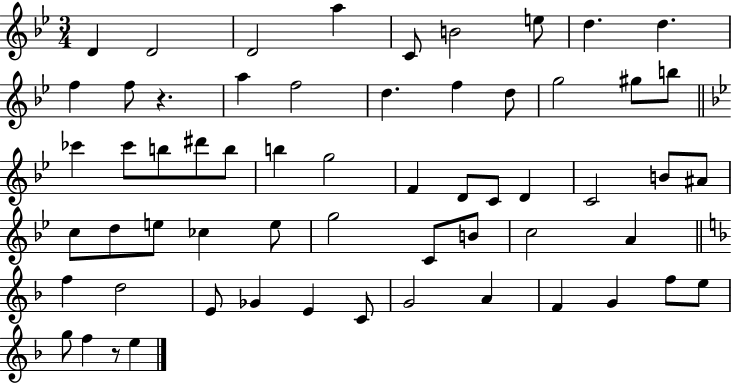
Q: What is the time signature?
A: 3/4